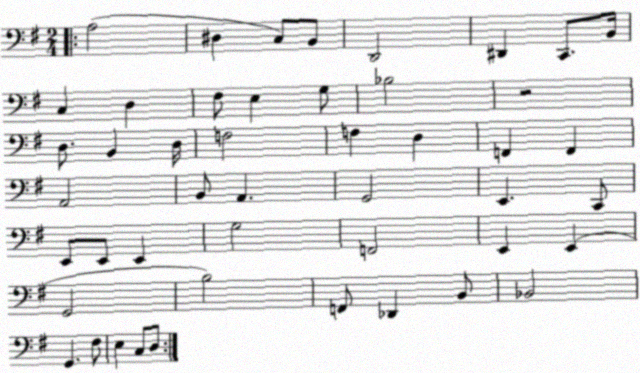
X:1
T:
M:2/4
L:1/8
K:G clef=bass
|: (A,4 | ^D,2 C,) B,, | D,,4 | ^D,,2 C,,3/2 B,,/2 |
C,2 D,2 | F, E,2 G, | _B,4 | z4 |
D,3/2 B,,2 D,/2 | =F,4 | =F,2 D,2 | =F,,2 =F,,2 |
A,,4 | B,, A,,3 | G,,4 | E,,3 C,, |
E,, E,, E,,2 | G,4 | =F,,4 | E,,2 (E,,2 |
G,,4 | B,4) | =F,, _D,,2 B,, | _B,,4 |
G,,3 F, | E,2 C, D, :|